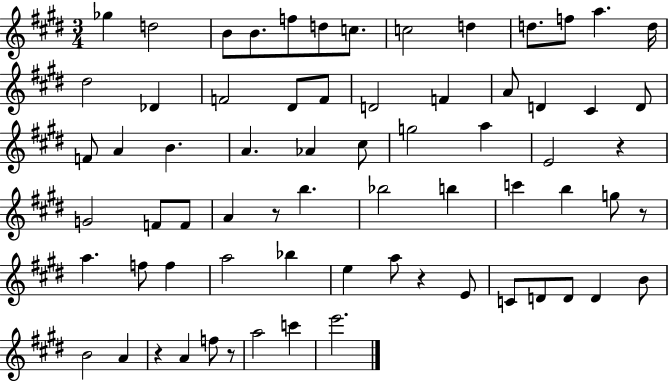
X:1
T:
M:3/4
L:1/8
K:E
_g2 =d4 | B B3/2 =f =d =c3/2 | =c4 =d2 | =d3/2 =f a3 =d/2 |
d4 _D2 | =F4 D =F | =D4 =F2 | A =D2 C2 =D |
=F A2 B3 | A3 _A2 c | =g4 a2 | E4 z2 |
=G4 =F =F | A2 z b3 | _b4 =b2 | =c'2 b2 =g z |
a3 =f =f2 | a4 _b2 | e2 a z2 E | =C =D =D =D2 B |
B4 A2 | z2 A2 =f z | a4 =c'2 | e'6 |]